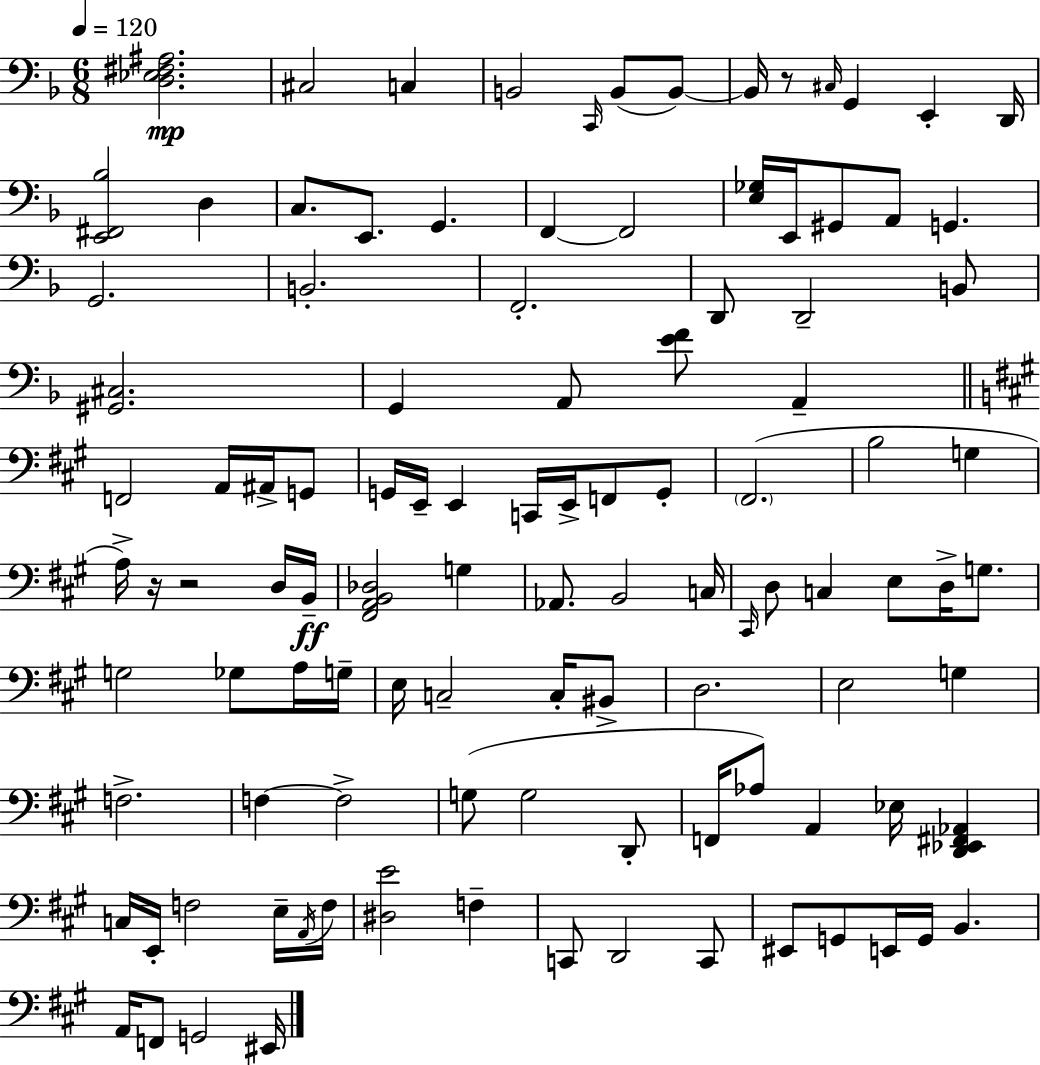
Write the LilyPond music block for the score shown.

{
  \clef bass
  \numericTimeSignature
  \time 6/8
  \key f \major
  \tempo 4 = 120
  <d ees fis ais>2.\mp | cis2 c4 | b,2 \grace { c,16 }( b,8 b,8~) | b,16 r8 \grace { cis16 } g,4 e,4-. d,16 | \break <e, fis, bes>2 d4 | c8. e,8. g,4. | f,4~ f,2 | <e ges>16 e,16 gis,8 a,8 g,4. | \break g,2. | b,2.-. | f,2.-. | d,8 d,2-- b,8 | \break <gis, cis>2. | g,4 a,8 <e' f'>8 a,4-- | \bar "||" \break \key a \major f,2 a,16 ais,16-> g,8 | g,16 e,16-- e,4 c,16 e,16-> f,8 g,8-. | \parenthesize fis,2.( | b2 g4 | \break a16->) r16 r2 d16 b,16--\ff | <fis, a, b, des>2 g4 | aes,8. b,2 c16 | \grace { cis,16 } d8 c4 e8 d16-> g8. | \break g2 ges8 a16 g16-- | e16 c2-- c16-. bis,8-> | d2. | e2 g4 | \break f2.-> | f4~ f2-> | g8( g2 d,8-. | f,16 aes8) a,4 ees16 <d, ees, fis, aes,>4 | \break c16 e,16-. f2 e16-- \acciaccatura { a,16 } f16 | <dis e'>2 f4-- | c,8 d,2 c,8 | eis,8 g,8 e,16 g,16 b,4. | \break a,16 f,8 g,2 eis,16 | \bar "|."
}